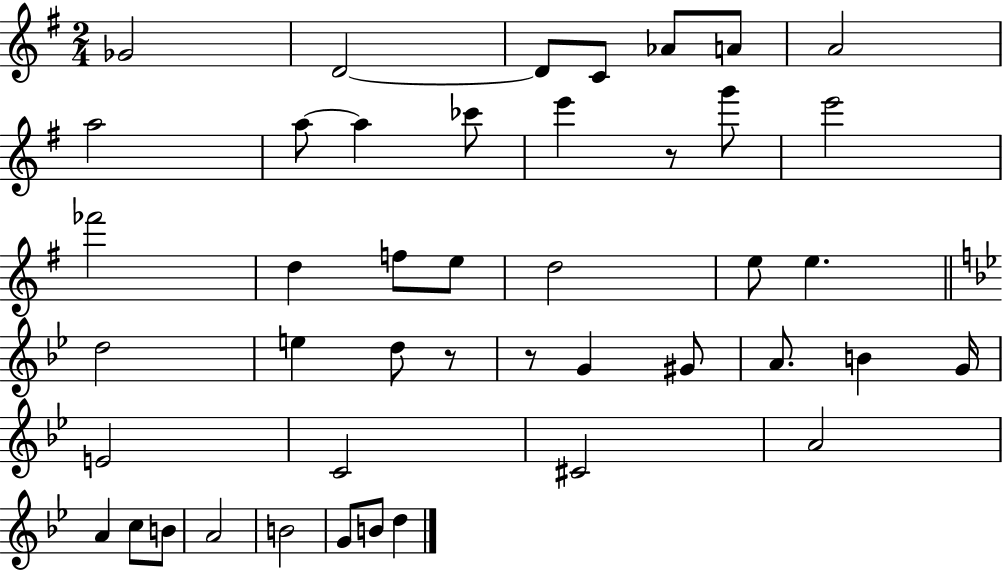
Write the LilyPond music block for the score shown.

{
  \clef treble
  \numericTimeSignature
  \time 2/4
  \key g \major
  ges'2 | d'2~ | d'8 c'8 aes'8 a'8 | a'2 | \break a''2 | a''8~ a''4 ces'''8 | e'''4 r8 g'''8 | e'''2 | \break fes'''2 | d''4 f''8 e''8 | d''2 | e''8 e''4. | \break \bar "||" \break \key bes \major d''2 | e''4 d''8 r8 | r8 g'4 gis'8 | a'8. b'4 g'16 | \break e'2 | c'2 | cis'2 | a'2 | \break a'4 c''8 b'8 | a'2 | b'2 | g'8 b'8 d''4 | \break \bar "|."
}